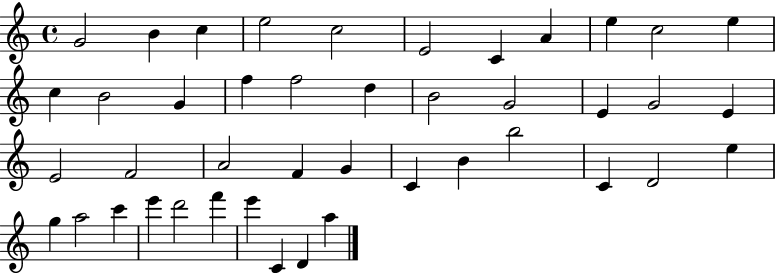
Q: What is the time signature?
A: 4/4